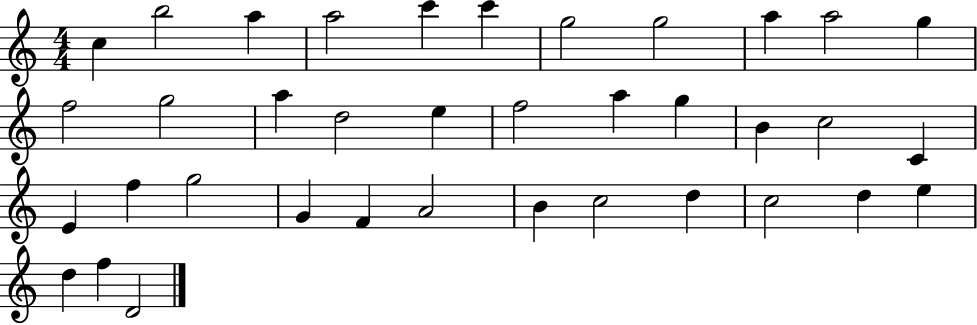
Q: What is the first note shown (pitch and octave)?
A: C5